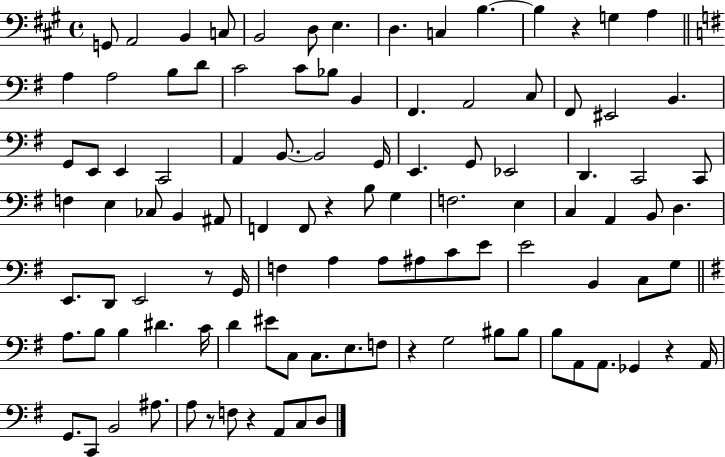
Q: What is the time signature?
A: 4/4